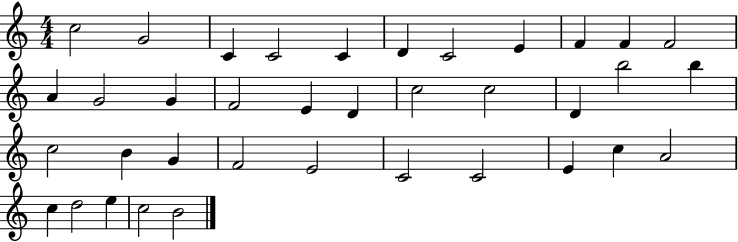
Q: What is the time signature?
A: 4/4